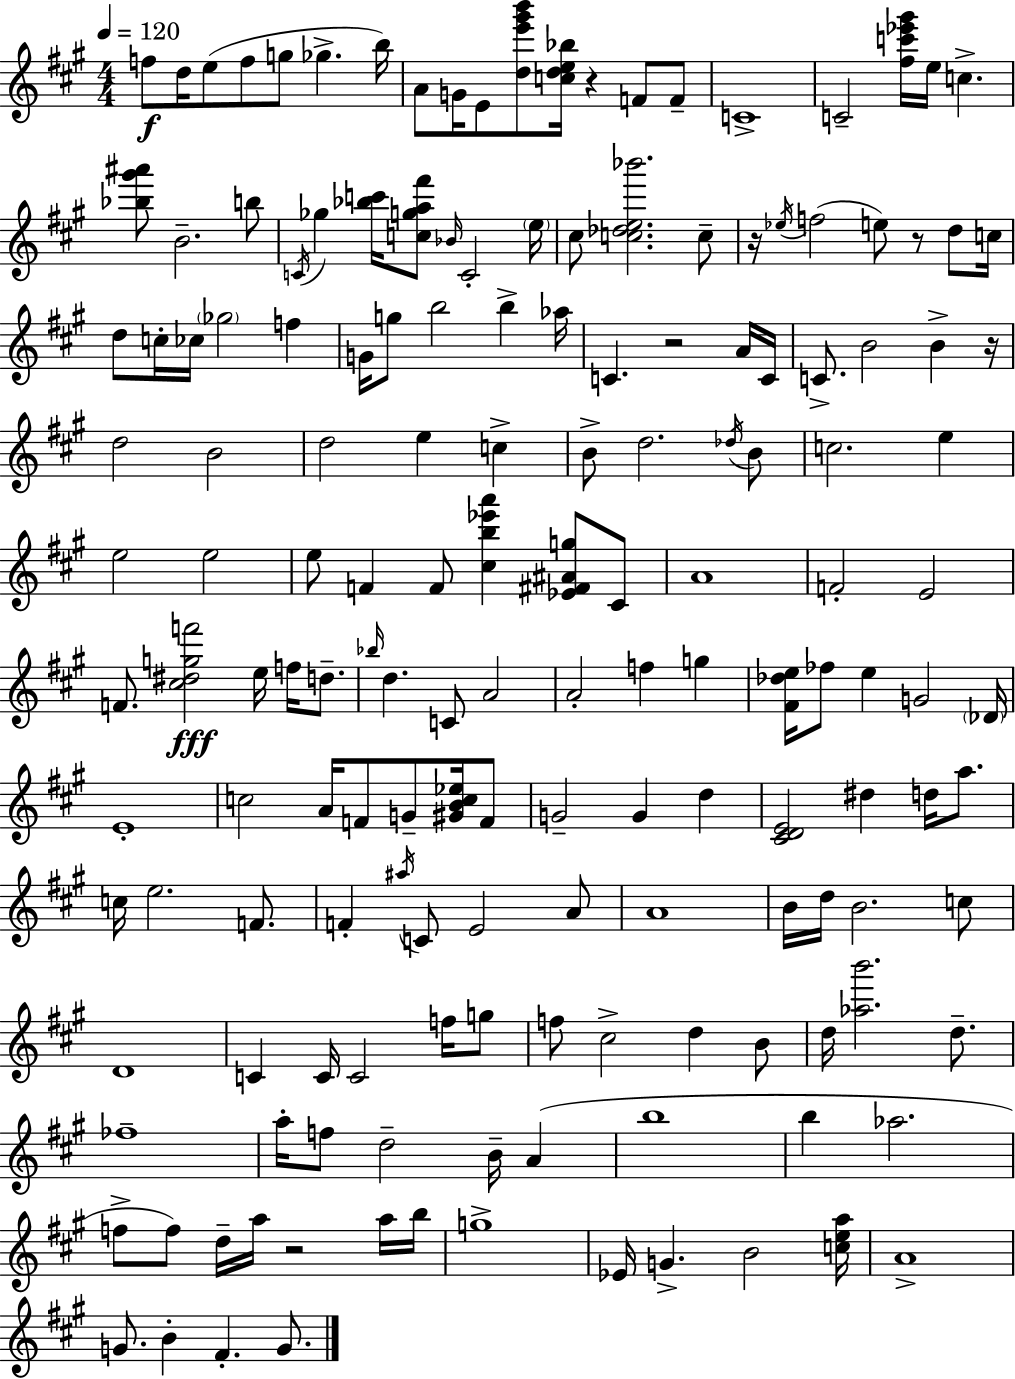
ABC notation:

X:1
T:
M:4/4
L:1/8
Q:1/4=120
K:A
!f!=f d/2 (e =f =g !accent!_g3 b/2) | A =G/2 E [de'^g'b'] [=cde_b]/2 z2 =F !tenuto!=F | !accent!=C8 | !tenuto!=C4 [f=c'_e'g']/2 =e/2 !accent!=c3 |
[_bg'^a'] !tenuto!=B6 =b | {/=C/2} _g2 [_b=c']/2 [=c=gaf'] {_B/2} .=C4 e/2 | c [=c_de_b']6 !tenuto!=c | z/2 {/_e/2} (=f4 =e) z d =c/2 |
d .=c/2 _c/2 _g4 =f2 | =G/2 =g b4 !accent!b2 _a/2 | =C3 z4 A/2 =C/2 | !accent!=C3/2 B4 !accent!B2 z/2 |
d4 B4 | d4 e2 !accent!=c2 | !accent!B d6 {/_d/2} B | =c6 e2 |
e4 e4 | e =F2 =F [cb_e'a']2 [_E^F^A=g] C | A8 | .=F4 E4 |
=F3/2 !fff![c^d=g=f']4 e/2 =f/2 !tenuto!=d3/2 | {_b/2} d3 =C A4 | .A4 =f2 =g2 | [F_de]/2 _f e2 =G4 _D/2 |
.E8 | =c4 A/2 =F !tenuto!=G [^GB=c_e]/2 =F | !tenuto!=G4 =G2 d2 | [CDE]4 ^d2 =d/2 a3/2 |
=c/2 e6 =F3/2 | .=F2 {/^a/2} =C E4 =A | A8 | B/2 d/2 B6 =c |
D8 | =C2 =C/2 =C4 =f/2 =g | =f !accent!c4 d2 B | d/2 [_ab']6 !tenuto!d3/2 |
!tenuto!_f8 | .a/2 =f !tenuto!d4 !tenuto!B/2 (A2 | b8 | b2 _a6 |
!accent!=f =f) !tenuto!d/2 a/2 z4 a/2 b/2 | !accent!=g8 | _E/2 !accent!=G3 B4 [=c=ea]/2 | !accent!A8 |
=G3/2 .B2 .F3 =G3/2 |]